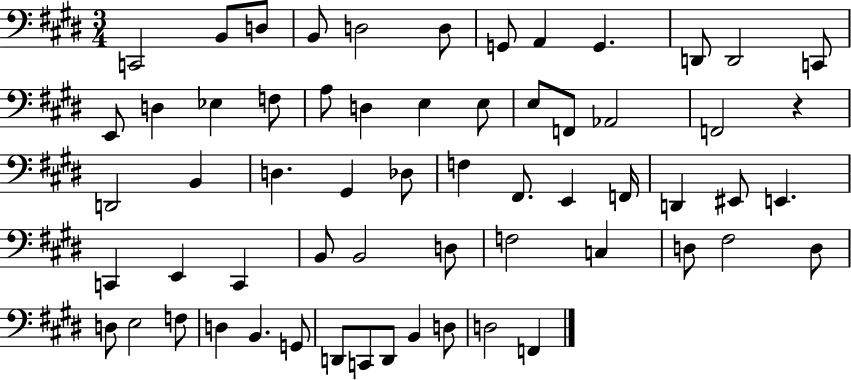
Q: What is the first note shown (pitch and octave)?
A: C2